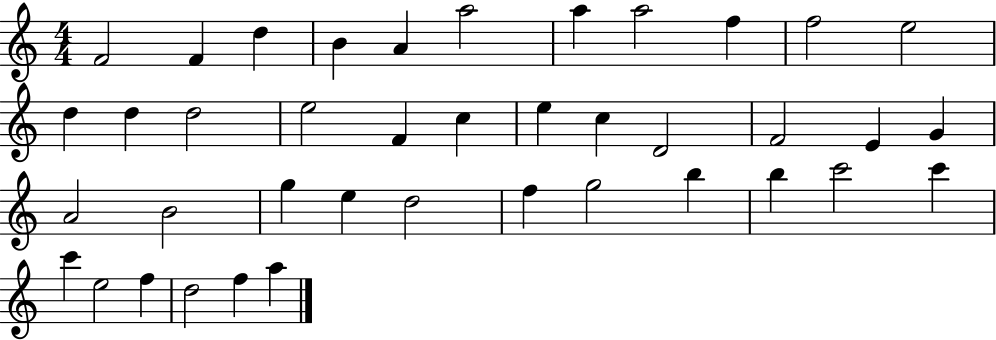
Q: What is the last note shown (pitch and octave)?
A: A5